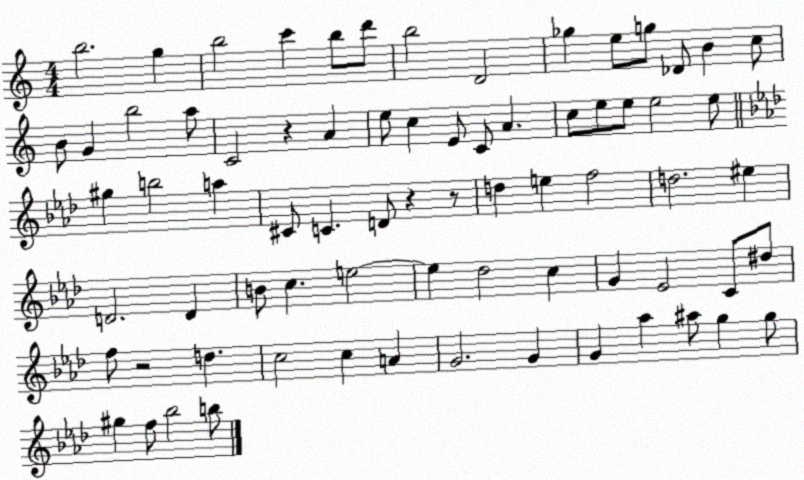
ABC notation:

X:1
T:
M:4/4
L:1/8
K:C
b6 g2 | b4 c'2 b d' | b4 D4 | _g2 e =g _D B2 c |
B G2 b4 a | C4 z2 A2 | e c2 E C A3 | c e e e4 e ||
K:Ab
^g2 =b4 =a2 | ^C =C3 =D z2 z | =d2 =e2 f4 | =d6 ^e2 |
=D6 =D2 | =B c3 =e4- | =e2 d4 c2 | G2 E4 C ^d |
f z4 =d3 | c4 c2 =A2 | G6 G2 | G2 a2 ^a g2 g |
^g2 f b4 =b |]